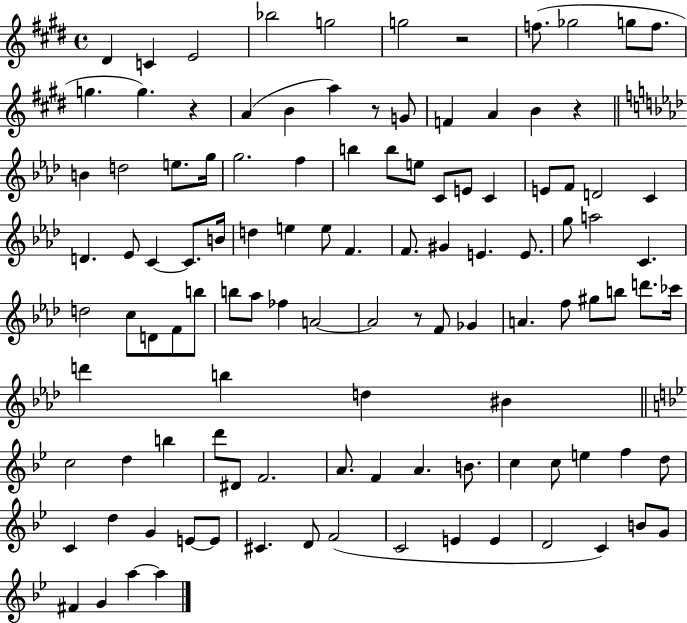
D#4/q C4/q E4/h Bb5/h G5/h G5/h R/h F5/e. Gb5/h G5/e F5/e. G5/q. G5/q. R/q A4/q B4/q A5/q R/e G4/e F4/q A4/q B4/q R/q B4/q D5/h E5/e. G5/s G5/h. F5/q B5/q B5/e E5/e C4/e E4/e C4/q E4/e F4/e D4/h C4/q D4/q. Eb4/e C4/q C4/e. B4/s D5/q E5/q E5/e F4/q. F4/e. G#4/q E4/q. E4/e. G5/e A5/h C4/q. D5/h C5/e D4/e F4/e B5/e B5/e Ab5/e Fb5/q A4/h A4/h R/e F4/e Gb4/q A4/q. F5/e G#5/e B5/e D6/e. Cb6/s D6/q B5/q D5/q B#4/q C5/h D5/q B5/q D6/e D#4/e F4/h. A4/e. F4/q A4/q. B4/e. C5/q C5/e E5/q F5/q D5/e C4/q D5/q G4/q E4/e E4/e C#4/q. D4/e F4/h C4/h E4/q E4/q D4/h C4/q B4/e G4/e F#4/q G4/q A5/q A5/q